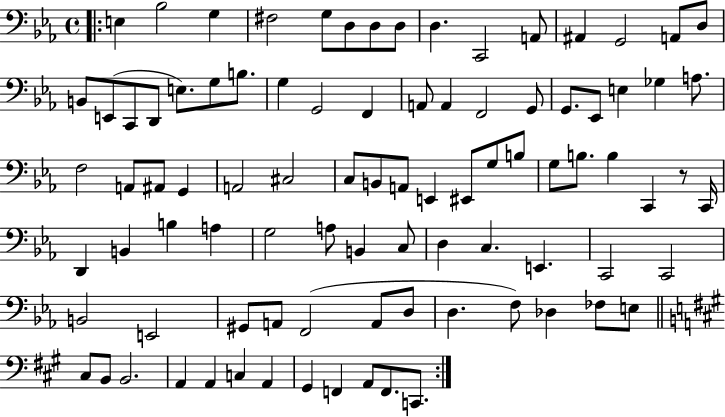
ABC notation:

X:1
T:
M:C
L:1/8
K:Eb clef=bass
|: =E,2 B,4 G,2 | ^F,4 G, D, D, D, | D,3 C,,4 =A,, | ^A,,2 G,,4 =A,, D, |
=B,, (=E,, C,, D,, =E,3/2) G, =B,3/2 | G,2 G,,4 F,,2 | =A,, =A,,2 F,,4 G,, | G,,3/2 E,, =E,2 _G,2 =A,3/2 |
F,4 =A,, ^A,, G,,2 | =A,,4 ^C,4 | C, =B,, =A,, =E,,2 ^E,, G, =B, | G, =B,3/2 =B,2 C,,2 z C,,/2 |
D,,2 =B,,2 =B,2 =A,2 | G,4 =A, =B,,2 C, | D,2 C,3 =E,,3 | C,,4 C,,4 |
=B,,4 =E,,4 | ^G,, =A,, (F,,4 =A,, D, | D,3 F,) _D,2 _F, =E, ||
K:A clef=bass
C, B,, B,,6 | A,,2 A,,2 =C,2 A,,2 | G,,2 =F,,2 A,, =F,,3/2 =C,,3/2 :|